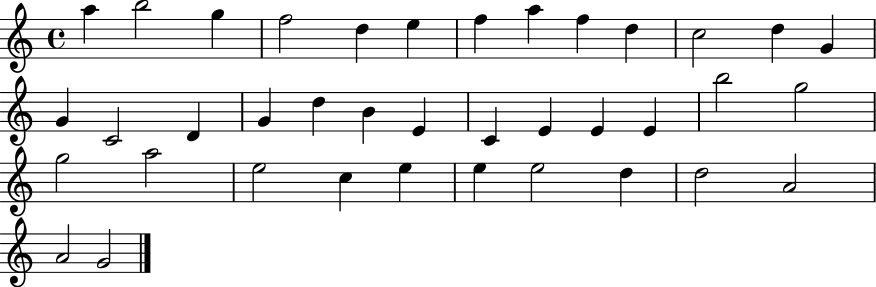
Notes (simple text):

A5/q B5/h G5/q F5/h D5/q E5/q F5/q A5/q F5/q D5/q C5/h D5/q G4/q G4/q C4/h D4/q G4/q D5/q B4/q E4/q C4/q E4/q E4/q E4/q B5/h G5/h G5/h A5/h E5/h C5/q E5/q E5/q E5/h D5/q D5/h A4/h A4/h G4/h